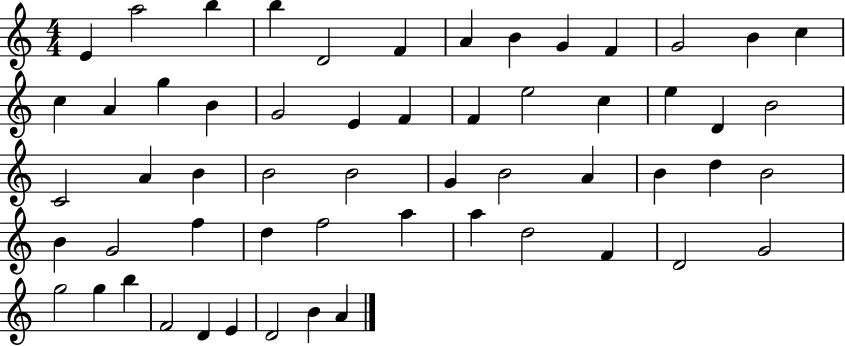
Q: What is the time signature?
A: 4/4